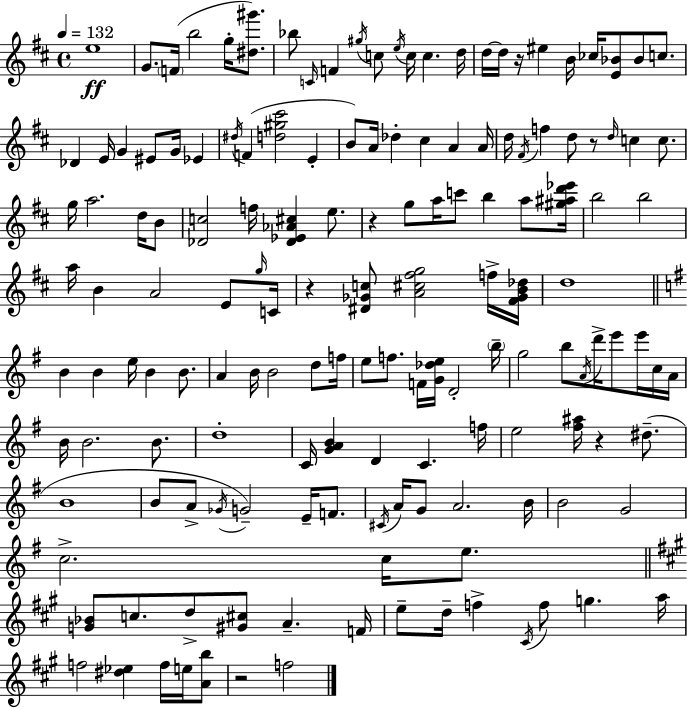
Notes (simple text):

E5/w G4/e. F4/s B5/h G5/s [D#5,G#6]/e. Bb5/e {C4/s} F4/q {G#5/s} C5/e {E5/s} C5/s C5/q. D5/s D5/s D5/s R/s E#5/q B4/s Cb5/s [E4,Bb4]/e Bb4/e C5/e. Db4/q E4/s G4/q E#4/e G4/s Eb4/q {D#5/s} F4/q [D5,G#5,C#6]/h E4/q B4/e A4/s Db5/q C#5/q A4/q A4/s D5/s {F#4/s} F5/q D5/e R/e {D5/s} C5/q C5/e. G5/s A5/h. D5/s B4/e [Db4,C5]/h F5/s [Db4,Eb4,Ab4,C#5]/q E5/e. R/q G5/e A5/s C6/e B5/q A5/e [G#5,A#5,D6,Eb6]/s B5/h B5/h A5/s B4/q A4/h E4/e {G5/s} C4/s R/q [D#4,Gb4,C5]/e [A4,C#5,F#5,G5]/h F5/s [F#4,Gb4,B4,Db5]/s D5/w B4/q B4/q E5/s B4/q B4/e. A4/q B4/s B4/h D5/e F5/s E5/e F5/e. F4/s [G4,Db5,E5]/s D4/h B5/s G5/h B5/e {A4/s} D6/s E6/e E6/s C5/s A4/s B4/s B4/h. B4/e. D5/w C4/s [G4,A4,B4]/q D4/q C4/q. F5/s E5/h [F#5,A#5]/s R/q D#5/e. B4/w B4/e A4/e {Gb4/s} G4/h E4/s F4/e. {C#4/s} A4/s G4/e A4/h. B4/s B4/h G4/h C5/h. C5/s E5/e. [G4,Bb4]/e C5/e. D5/e [G#4,C#5]/e A4/q. F4/s E5/e D5/s F5/q {C#4/s} F5/e G5/q. A5/s F5/h [D#5,Eb5]/q F5/s E5/s [A4,B5]/e R/h F5/h